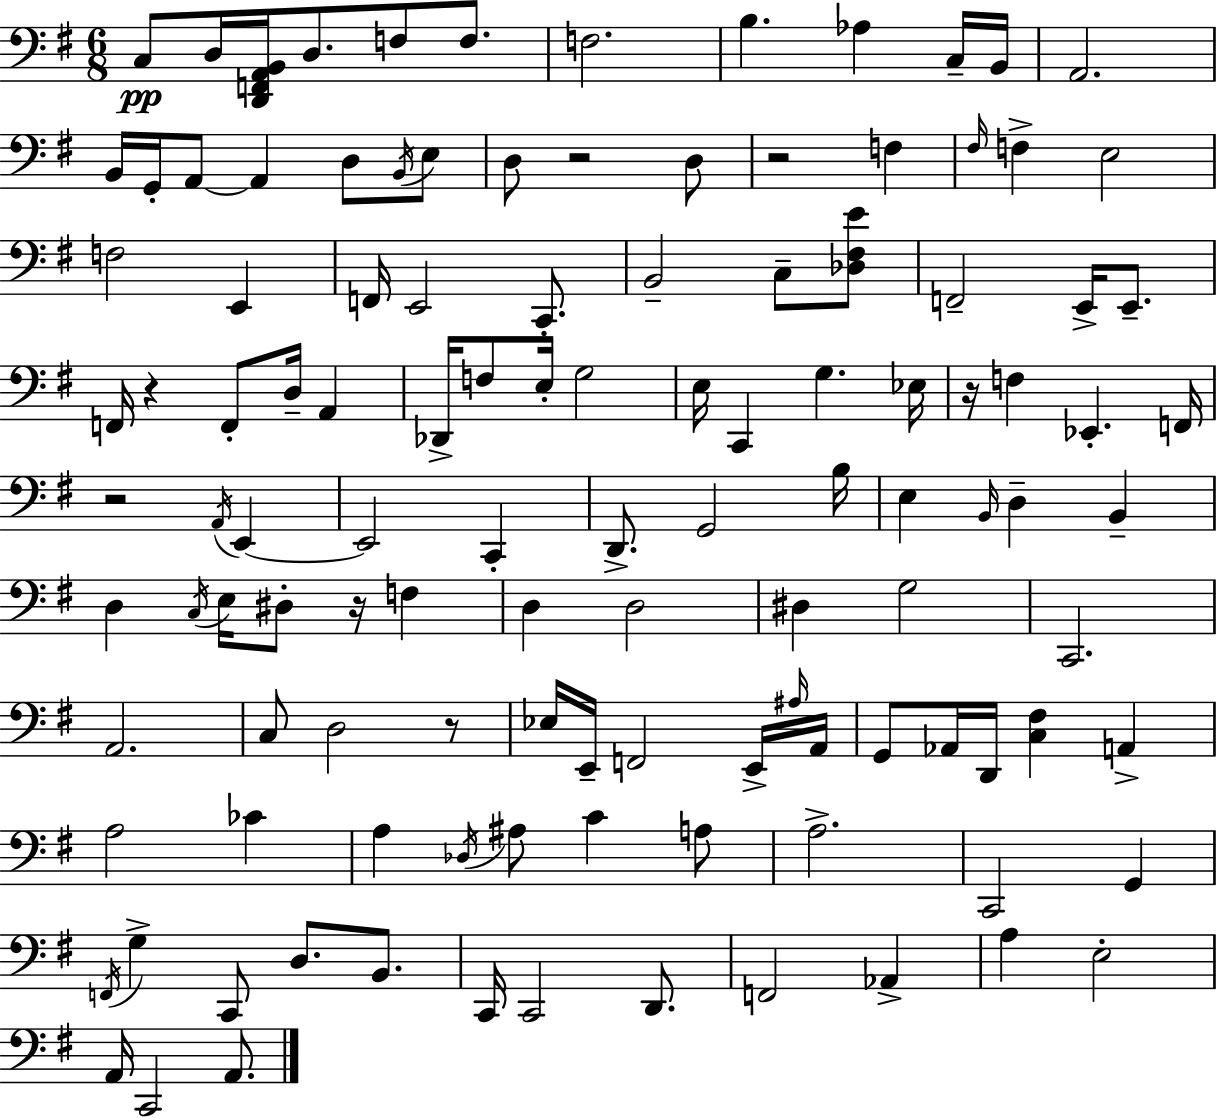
X:1
T:
M:6/8
L:1/8
K:G clef=bass
!pp!C, D,/2 [D,,=F,,A,,B,,]/2 D,3/2 =F, =F,3/2 | =F,6 | B,3 _A,2 !tenuto!C,/2 B,,/2 | A,,6 |
B,,/2 .G,,/2 A,,- A,,2 D, {/B,,/2} E, | D, z4 D, | z4 =F,2 | {F,/2} !accent!=F,2 E,4 |
=F,4 E,,2 | =F,,/2 E,,4 .C,,3/2 | !tenuto!B,,4 !tenuto!C, [_D,F,E] | !tenuto!=F,,4 !accent!E,,/2 !tenuto!E,,3/2 |
=F,,/2 z2 .=F,, !tenuto!D,/2 A,,2 | !accent!_D,,/2 =F, .E,/2 G,4 | E,/2 C,,2 G,3 _E,/2 | z/2 =F,2 ._E,,3 =F,,/2 |
z4 {/A,,/2} E,,2- | E,,4 .C,,2 | !accent!D,,3/2 G,,4 B,/2 | E,2 {B,,/2} !tenuto!D,2 !tenuto!B,,2 |
D,2 {/C,/2} E,/2 .^D, z/2 =F,2 | D,2 D,4 | ^D,2 G,4 | C,,6 |
A,,6 | C, D,4 z | _E,/2 !tenuto!=E,,/2 =F,,4 !accent!=E,,/2 {^A,/2} =A,,/2 | G,, _A,,/2 D,,/2 [C,F,]2 !accent!=A,,2 |
A,4 _C2 | A,2 {/_D,/2} ^A, C2 =A, | !accent!A,6 | C,,4 G,,2 |
{/=F,,/2} !accent!G,2 C,, D,3/2 B,,3/2 | C,,/2 C,,4 D,,3/2 | =F,,4 !accent!_A,,2 | A,2 .E,4 |
A,,/2 C,,4 A,,3/2 |]